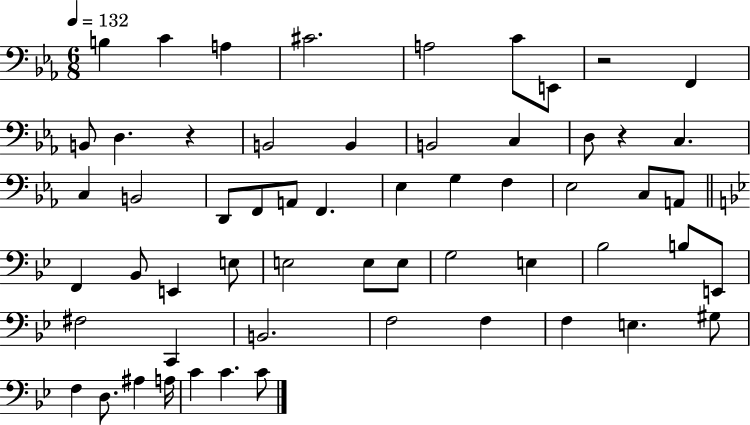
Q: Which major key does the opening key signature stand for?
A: Eb major